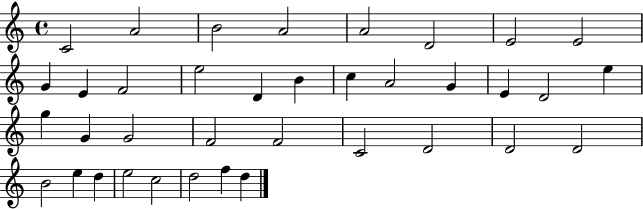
C4/h A4/h B4/h A4/h A4/h D4/h E4/h E4/h G4/q E4/q F4/h E5/h D4/q B4/q C5/q A4/h G4/q E4/q D4/h E5/q G5/q G4/q G4/h F4/h F4/h C4/h D4/h D4/h D4/h B4/h E5/q D5/q E5/h C5/h D5/h F5/q D5/q